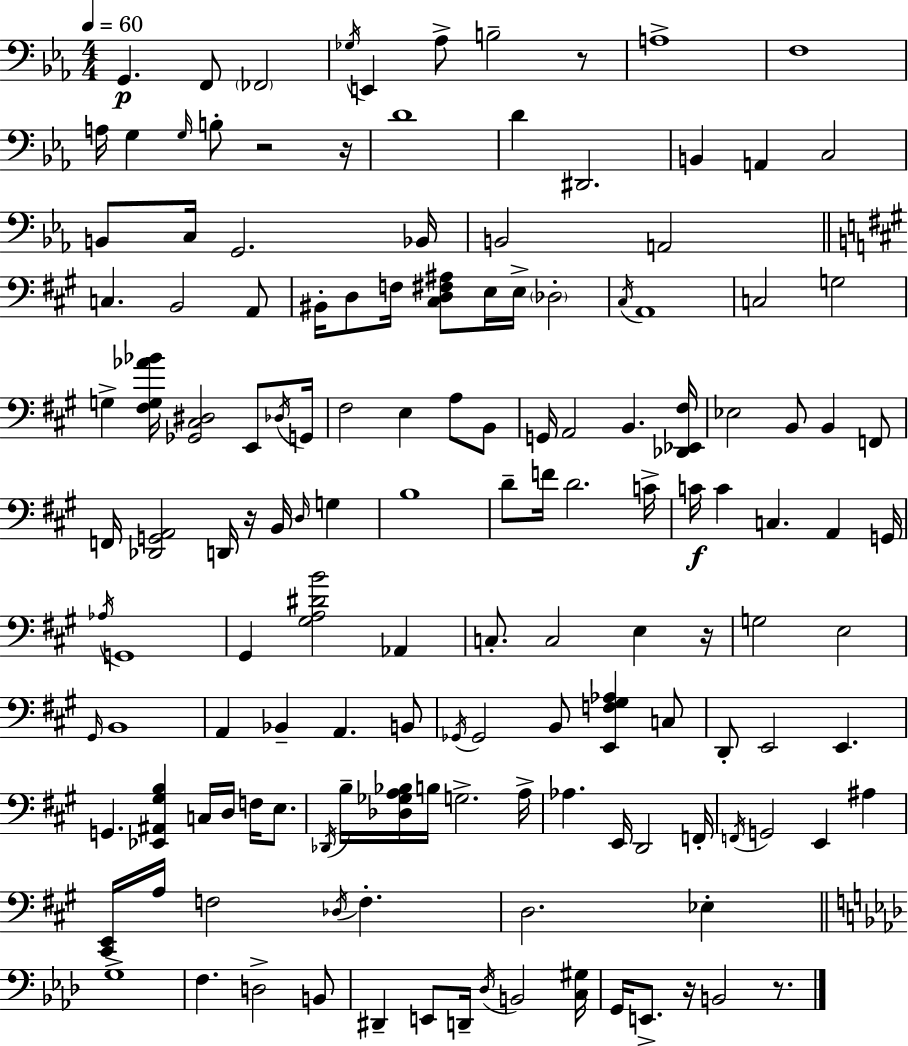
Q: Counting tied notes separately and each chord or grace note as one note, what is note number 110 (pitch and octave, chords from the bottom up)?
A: Ab3